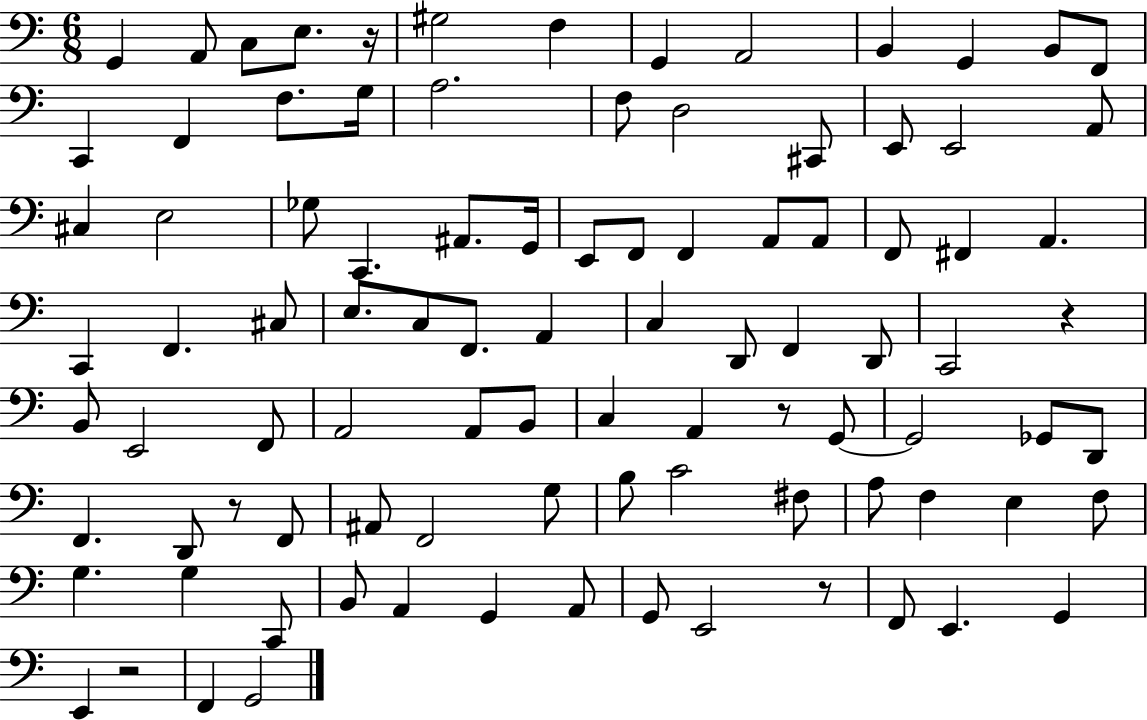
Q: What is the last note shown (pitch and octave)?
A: G2